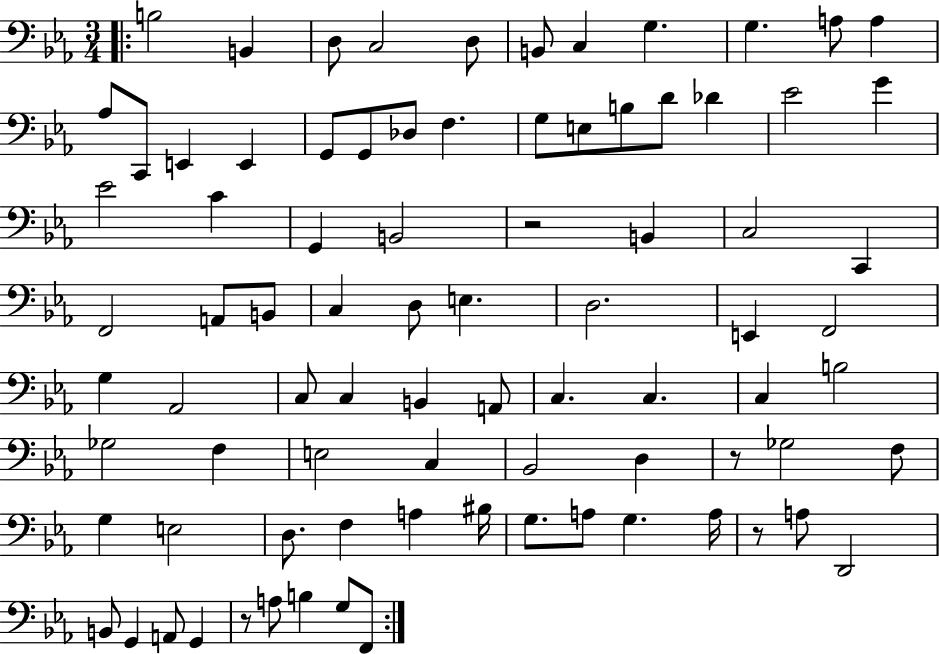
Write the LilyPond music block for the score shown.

{
  \clef bass
  \numericTimeSignature
  \time 3/4
  \key ees \major
  \repeat volta 2 { \bar ".|:" b2 b,4 | d8 c2 d8 | b,8 c4 g4. | g4. a8 a4 | \break aes8 c,8 e,4 e,4 | g,8 g,8 des8 f4. | g8 e8 b8 d'8 des'4 | ees'2 g'4 | \break ees'2 c'4 | g,4 b,2 | r2 b,4 | c2 c,4 | \break f,2 a,8 b,8 | c4 d8 e4. | d2. | e,4 f,2 | \break g4 aes,2 | c8 c4 b,4 a,8 | c4. c4. | c4 b2 | \break ges2 f4 | e2 c4 | bes,2 d4 | r8 ges2 f8 | \break g4 e2 | d8. f4 a4 bis16 | g8. a8 g4. a16 | r8 a8 d,2 | \break b,8 g,4 a,8 g,4 | r8 a8 b4 g8 f,8 | }
}